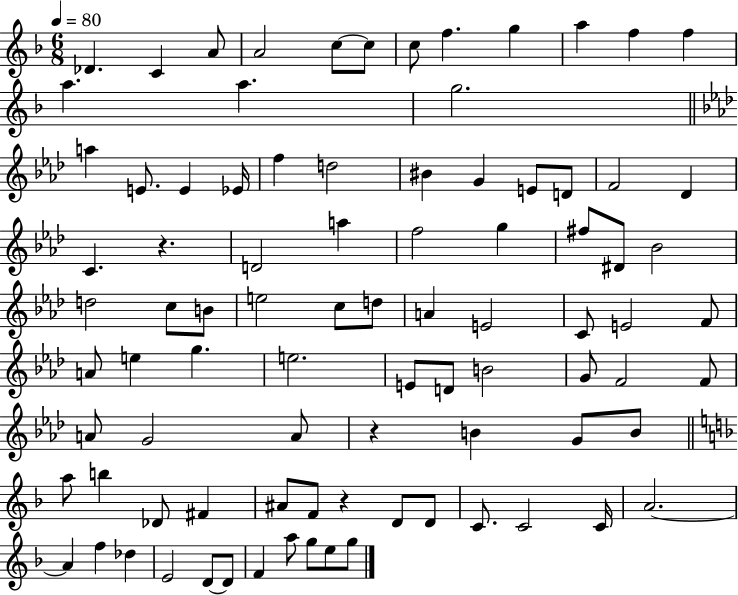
{
  \clef treble
  \numericTimeSignature
  \time 6/8
  \key f \major
  \tempo 4 = 80
  des'4. c'4 a'8 | a'2 c''8~ c''8 | c''8 f''4. g''4 | a''4 f''4 f''4 | \break a''4. a''4. | g''2. | \bar "||" \break \key f \minor a''4 e'8. e'4 ees'16 | f''4 d''2 | bis'4 g'4 e'8 d'8 | f'2 des'4 | \break c'4. r4. | d'2 a''4 | f''2 g''4 | fis''8 dis'8 bes'2 | \break d''2 c''8 b'8 | e''2 c''8 d''8 | a'4 e'2 | c'8 e'2 f'8 | \break a'8 e''4 g''4. | e''2. | e'8 d'8 b'2 | g'8 f'2 f'8 | \break a'8 g'2 a'8 | r4 b'4 g'8 b'8 | \bar "||" \break \key f \major a''8 b''4 des'8 fis'4 | ais'8 f'8 r4 d'8 d'8 | c'8. c'2 c'16 | a'2.~ | \break a'4 f''4 des''4 | e'2 d'8~ d'8 | f'4 a''8 g''8 e''8 g''8 | \bar "|."
}